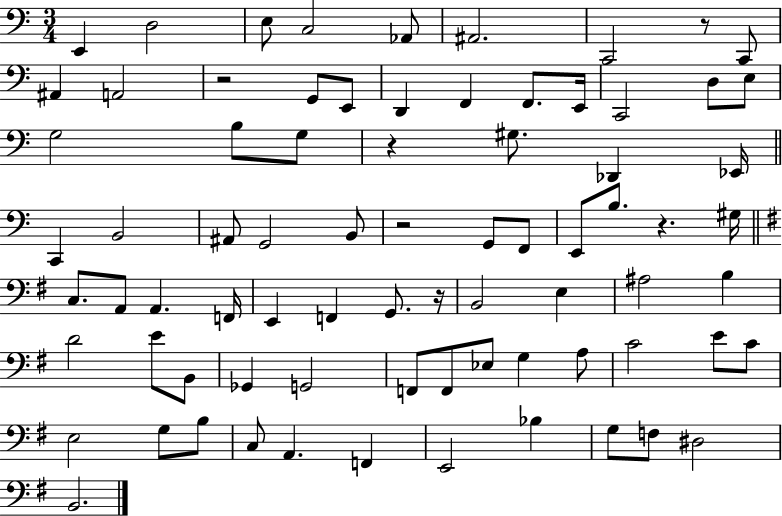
X:1
T:
M:3/4
L:1/8
K:C clef=bass
E,,2 D,4 | E, C,4 _A,, | ^A,,6 | C,,4 z C,, |
^A,,2 =A,,4 | z4 G,, E,, | D,,2 F,,2 F,,3/2 E,,/2 | C,,4 D, E, |
G,4 B, G, | z2 ^G,3/2 _D,,2 _E,,/2 ||
K:C clef=bass
C,,2 B,,4 | ^A,, G,,4 B,, | z4 G,, F,, | E,, B,3/2 z3 ^G,/2 ||
K:G clef=bass
C,3/2 A,, A,,3 =F,,/2 | E,,2 =F,,2 G,,3/2 z/2 | B,,4 E,2 | ^A,4 B,2 |
D4 E B,, | _G,,2 =G,,4 | =F,, =F,, _E, G,2 A, | C4 E C |
E,4 G, B, | C, A,,3 =F,,2 | E,,4 _B,2 | G, =F, ^D,4 |
B,,6 |]